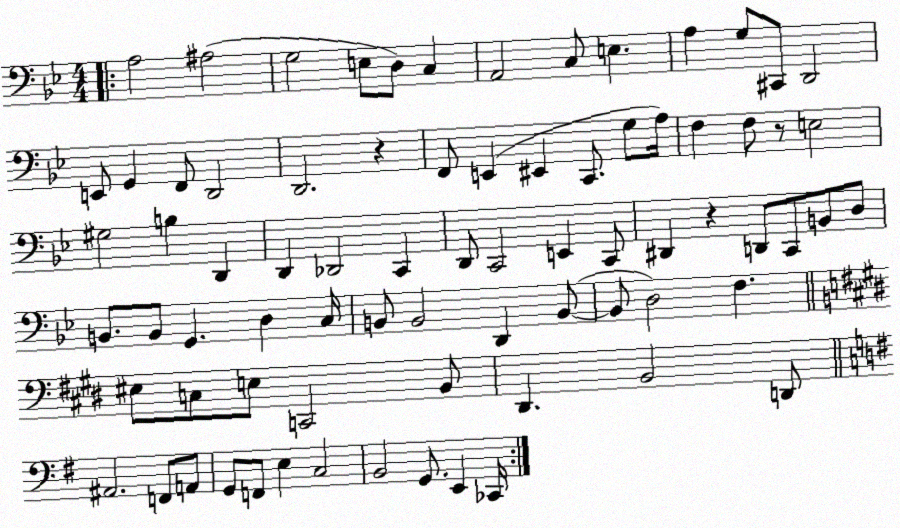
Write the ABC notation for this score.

X:1
T:
M:4/4
L:1/8
K:Bb clef=bass
|: A,4 (^A,4 | G,4 =E, D,) C,2 | A,,4 C, =E,3 | A,2 G, ^C,, D,,4 |
=E,, G,,2 F,, D,,4 | D,,6 z2 | F,, (=E,,2 ^E,,2 C,,3/2 G, A,/2) | F,2 F, z =E,4 |
^G,4 =B,2 D,,2 | D,,2 _D,,4 C,,2 | D,, C,,4 =E,,2 C,, | ^D,,2 z2 =D,, C,, =B,, =D, |
=B,,3/2 =B,, G,,3 D,2 C,/2 | =B,, =B,,4 D,,2 (=B,,- | =B,, D,4) F,3 ||
K:E clef=bass
^E, =C, =E, =C,,4 B,, | D,,3 B,,4 =D,, ||
K:G clef=bass
^A,,6 =F,, =A,, | G,, =F,, E,2 C,4 | B,,4 G,,3/2 E,,2 _C,,/2 :|